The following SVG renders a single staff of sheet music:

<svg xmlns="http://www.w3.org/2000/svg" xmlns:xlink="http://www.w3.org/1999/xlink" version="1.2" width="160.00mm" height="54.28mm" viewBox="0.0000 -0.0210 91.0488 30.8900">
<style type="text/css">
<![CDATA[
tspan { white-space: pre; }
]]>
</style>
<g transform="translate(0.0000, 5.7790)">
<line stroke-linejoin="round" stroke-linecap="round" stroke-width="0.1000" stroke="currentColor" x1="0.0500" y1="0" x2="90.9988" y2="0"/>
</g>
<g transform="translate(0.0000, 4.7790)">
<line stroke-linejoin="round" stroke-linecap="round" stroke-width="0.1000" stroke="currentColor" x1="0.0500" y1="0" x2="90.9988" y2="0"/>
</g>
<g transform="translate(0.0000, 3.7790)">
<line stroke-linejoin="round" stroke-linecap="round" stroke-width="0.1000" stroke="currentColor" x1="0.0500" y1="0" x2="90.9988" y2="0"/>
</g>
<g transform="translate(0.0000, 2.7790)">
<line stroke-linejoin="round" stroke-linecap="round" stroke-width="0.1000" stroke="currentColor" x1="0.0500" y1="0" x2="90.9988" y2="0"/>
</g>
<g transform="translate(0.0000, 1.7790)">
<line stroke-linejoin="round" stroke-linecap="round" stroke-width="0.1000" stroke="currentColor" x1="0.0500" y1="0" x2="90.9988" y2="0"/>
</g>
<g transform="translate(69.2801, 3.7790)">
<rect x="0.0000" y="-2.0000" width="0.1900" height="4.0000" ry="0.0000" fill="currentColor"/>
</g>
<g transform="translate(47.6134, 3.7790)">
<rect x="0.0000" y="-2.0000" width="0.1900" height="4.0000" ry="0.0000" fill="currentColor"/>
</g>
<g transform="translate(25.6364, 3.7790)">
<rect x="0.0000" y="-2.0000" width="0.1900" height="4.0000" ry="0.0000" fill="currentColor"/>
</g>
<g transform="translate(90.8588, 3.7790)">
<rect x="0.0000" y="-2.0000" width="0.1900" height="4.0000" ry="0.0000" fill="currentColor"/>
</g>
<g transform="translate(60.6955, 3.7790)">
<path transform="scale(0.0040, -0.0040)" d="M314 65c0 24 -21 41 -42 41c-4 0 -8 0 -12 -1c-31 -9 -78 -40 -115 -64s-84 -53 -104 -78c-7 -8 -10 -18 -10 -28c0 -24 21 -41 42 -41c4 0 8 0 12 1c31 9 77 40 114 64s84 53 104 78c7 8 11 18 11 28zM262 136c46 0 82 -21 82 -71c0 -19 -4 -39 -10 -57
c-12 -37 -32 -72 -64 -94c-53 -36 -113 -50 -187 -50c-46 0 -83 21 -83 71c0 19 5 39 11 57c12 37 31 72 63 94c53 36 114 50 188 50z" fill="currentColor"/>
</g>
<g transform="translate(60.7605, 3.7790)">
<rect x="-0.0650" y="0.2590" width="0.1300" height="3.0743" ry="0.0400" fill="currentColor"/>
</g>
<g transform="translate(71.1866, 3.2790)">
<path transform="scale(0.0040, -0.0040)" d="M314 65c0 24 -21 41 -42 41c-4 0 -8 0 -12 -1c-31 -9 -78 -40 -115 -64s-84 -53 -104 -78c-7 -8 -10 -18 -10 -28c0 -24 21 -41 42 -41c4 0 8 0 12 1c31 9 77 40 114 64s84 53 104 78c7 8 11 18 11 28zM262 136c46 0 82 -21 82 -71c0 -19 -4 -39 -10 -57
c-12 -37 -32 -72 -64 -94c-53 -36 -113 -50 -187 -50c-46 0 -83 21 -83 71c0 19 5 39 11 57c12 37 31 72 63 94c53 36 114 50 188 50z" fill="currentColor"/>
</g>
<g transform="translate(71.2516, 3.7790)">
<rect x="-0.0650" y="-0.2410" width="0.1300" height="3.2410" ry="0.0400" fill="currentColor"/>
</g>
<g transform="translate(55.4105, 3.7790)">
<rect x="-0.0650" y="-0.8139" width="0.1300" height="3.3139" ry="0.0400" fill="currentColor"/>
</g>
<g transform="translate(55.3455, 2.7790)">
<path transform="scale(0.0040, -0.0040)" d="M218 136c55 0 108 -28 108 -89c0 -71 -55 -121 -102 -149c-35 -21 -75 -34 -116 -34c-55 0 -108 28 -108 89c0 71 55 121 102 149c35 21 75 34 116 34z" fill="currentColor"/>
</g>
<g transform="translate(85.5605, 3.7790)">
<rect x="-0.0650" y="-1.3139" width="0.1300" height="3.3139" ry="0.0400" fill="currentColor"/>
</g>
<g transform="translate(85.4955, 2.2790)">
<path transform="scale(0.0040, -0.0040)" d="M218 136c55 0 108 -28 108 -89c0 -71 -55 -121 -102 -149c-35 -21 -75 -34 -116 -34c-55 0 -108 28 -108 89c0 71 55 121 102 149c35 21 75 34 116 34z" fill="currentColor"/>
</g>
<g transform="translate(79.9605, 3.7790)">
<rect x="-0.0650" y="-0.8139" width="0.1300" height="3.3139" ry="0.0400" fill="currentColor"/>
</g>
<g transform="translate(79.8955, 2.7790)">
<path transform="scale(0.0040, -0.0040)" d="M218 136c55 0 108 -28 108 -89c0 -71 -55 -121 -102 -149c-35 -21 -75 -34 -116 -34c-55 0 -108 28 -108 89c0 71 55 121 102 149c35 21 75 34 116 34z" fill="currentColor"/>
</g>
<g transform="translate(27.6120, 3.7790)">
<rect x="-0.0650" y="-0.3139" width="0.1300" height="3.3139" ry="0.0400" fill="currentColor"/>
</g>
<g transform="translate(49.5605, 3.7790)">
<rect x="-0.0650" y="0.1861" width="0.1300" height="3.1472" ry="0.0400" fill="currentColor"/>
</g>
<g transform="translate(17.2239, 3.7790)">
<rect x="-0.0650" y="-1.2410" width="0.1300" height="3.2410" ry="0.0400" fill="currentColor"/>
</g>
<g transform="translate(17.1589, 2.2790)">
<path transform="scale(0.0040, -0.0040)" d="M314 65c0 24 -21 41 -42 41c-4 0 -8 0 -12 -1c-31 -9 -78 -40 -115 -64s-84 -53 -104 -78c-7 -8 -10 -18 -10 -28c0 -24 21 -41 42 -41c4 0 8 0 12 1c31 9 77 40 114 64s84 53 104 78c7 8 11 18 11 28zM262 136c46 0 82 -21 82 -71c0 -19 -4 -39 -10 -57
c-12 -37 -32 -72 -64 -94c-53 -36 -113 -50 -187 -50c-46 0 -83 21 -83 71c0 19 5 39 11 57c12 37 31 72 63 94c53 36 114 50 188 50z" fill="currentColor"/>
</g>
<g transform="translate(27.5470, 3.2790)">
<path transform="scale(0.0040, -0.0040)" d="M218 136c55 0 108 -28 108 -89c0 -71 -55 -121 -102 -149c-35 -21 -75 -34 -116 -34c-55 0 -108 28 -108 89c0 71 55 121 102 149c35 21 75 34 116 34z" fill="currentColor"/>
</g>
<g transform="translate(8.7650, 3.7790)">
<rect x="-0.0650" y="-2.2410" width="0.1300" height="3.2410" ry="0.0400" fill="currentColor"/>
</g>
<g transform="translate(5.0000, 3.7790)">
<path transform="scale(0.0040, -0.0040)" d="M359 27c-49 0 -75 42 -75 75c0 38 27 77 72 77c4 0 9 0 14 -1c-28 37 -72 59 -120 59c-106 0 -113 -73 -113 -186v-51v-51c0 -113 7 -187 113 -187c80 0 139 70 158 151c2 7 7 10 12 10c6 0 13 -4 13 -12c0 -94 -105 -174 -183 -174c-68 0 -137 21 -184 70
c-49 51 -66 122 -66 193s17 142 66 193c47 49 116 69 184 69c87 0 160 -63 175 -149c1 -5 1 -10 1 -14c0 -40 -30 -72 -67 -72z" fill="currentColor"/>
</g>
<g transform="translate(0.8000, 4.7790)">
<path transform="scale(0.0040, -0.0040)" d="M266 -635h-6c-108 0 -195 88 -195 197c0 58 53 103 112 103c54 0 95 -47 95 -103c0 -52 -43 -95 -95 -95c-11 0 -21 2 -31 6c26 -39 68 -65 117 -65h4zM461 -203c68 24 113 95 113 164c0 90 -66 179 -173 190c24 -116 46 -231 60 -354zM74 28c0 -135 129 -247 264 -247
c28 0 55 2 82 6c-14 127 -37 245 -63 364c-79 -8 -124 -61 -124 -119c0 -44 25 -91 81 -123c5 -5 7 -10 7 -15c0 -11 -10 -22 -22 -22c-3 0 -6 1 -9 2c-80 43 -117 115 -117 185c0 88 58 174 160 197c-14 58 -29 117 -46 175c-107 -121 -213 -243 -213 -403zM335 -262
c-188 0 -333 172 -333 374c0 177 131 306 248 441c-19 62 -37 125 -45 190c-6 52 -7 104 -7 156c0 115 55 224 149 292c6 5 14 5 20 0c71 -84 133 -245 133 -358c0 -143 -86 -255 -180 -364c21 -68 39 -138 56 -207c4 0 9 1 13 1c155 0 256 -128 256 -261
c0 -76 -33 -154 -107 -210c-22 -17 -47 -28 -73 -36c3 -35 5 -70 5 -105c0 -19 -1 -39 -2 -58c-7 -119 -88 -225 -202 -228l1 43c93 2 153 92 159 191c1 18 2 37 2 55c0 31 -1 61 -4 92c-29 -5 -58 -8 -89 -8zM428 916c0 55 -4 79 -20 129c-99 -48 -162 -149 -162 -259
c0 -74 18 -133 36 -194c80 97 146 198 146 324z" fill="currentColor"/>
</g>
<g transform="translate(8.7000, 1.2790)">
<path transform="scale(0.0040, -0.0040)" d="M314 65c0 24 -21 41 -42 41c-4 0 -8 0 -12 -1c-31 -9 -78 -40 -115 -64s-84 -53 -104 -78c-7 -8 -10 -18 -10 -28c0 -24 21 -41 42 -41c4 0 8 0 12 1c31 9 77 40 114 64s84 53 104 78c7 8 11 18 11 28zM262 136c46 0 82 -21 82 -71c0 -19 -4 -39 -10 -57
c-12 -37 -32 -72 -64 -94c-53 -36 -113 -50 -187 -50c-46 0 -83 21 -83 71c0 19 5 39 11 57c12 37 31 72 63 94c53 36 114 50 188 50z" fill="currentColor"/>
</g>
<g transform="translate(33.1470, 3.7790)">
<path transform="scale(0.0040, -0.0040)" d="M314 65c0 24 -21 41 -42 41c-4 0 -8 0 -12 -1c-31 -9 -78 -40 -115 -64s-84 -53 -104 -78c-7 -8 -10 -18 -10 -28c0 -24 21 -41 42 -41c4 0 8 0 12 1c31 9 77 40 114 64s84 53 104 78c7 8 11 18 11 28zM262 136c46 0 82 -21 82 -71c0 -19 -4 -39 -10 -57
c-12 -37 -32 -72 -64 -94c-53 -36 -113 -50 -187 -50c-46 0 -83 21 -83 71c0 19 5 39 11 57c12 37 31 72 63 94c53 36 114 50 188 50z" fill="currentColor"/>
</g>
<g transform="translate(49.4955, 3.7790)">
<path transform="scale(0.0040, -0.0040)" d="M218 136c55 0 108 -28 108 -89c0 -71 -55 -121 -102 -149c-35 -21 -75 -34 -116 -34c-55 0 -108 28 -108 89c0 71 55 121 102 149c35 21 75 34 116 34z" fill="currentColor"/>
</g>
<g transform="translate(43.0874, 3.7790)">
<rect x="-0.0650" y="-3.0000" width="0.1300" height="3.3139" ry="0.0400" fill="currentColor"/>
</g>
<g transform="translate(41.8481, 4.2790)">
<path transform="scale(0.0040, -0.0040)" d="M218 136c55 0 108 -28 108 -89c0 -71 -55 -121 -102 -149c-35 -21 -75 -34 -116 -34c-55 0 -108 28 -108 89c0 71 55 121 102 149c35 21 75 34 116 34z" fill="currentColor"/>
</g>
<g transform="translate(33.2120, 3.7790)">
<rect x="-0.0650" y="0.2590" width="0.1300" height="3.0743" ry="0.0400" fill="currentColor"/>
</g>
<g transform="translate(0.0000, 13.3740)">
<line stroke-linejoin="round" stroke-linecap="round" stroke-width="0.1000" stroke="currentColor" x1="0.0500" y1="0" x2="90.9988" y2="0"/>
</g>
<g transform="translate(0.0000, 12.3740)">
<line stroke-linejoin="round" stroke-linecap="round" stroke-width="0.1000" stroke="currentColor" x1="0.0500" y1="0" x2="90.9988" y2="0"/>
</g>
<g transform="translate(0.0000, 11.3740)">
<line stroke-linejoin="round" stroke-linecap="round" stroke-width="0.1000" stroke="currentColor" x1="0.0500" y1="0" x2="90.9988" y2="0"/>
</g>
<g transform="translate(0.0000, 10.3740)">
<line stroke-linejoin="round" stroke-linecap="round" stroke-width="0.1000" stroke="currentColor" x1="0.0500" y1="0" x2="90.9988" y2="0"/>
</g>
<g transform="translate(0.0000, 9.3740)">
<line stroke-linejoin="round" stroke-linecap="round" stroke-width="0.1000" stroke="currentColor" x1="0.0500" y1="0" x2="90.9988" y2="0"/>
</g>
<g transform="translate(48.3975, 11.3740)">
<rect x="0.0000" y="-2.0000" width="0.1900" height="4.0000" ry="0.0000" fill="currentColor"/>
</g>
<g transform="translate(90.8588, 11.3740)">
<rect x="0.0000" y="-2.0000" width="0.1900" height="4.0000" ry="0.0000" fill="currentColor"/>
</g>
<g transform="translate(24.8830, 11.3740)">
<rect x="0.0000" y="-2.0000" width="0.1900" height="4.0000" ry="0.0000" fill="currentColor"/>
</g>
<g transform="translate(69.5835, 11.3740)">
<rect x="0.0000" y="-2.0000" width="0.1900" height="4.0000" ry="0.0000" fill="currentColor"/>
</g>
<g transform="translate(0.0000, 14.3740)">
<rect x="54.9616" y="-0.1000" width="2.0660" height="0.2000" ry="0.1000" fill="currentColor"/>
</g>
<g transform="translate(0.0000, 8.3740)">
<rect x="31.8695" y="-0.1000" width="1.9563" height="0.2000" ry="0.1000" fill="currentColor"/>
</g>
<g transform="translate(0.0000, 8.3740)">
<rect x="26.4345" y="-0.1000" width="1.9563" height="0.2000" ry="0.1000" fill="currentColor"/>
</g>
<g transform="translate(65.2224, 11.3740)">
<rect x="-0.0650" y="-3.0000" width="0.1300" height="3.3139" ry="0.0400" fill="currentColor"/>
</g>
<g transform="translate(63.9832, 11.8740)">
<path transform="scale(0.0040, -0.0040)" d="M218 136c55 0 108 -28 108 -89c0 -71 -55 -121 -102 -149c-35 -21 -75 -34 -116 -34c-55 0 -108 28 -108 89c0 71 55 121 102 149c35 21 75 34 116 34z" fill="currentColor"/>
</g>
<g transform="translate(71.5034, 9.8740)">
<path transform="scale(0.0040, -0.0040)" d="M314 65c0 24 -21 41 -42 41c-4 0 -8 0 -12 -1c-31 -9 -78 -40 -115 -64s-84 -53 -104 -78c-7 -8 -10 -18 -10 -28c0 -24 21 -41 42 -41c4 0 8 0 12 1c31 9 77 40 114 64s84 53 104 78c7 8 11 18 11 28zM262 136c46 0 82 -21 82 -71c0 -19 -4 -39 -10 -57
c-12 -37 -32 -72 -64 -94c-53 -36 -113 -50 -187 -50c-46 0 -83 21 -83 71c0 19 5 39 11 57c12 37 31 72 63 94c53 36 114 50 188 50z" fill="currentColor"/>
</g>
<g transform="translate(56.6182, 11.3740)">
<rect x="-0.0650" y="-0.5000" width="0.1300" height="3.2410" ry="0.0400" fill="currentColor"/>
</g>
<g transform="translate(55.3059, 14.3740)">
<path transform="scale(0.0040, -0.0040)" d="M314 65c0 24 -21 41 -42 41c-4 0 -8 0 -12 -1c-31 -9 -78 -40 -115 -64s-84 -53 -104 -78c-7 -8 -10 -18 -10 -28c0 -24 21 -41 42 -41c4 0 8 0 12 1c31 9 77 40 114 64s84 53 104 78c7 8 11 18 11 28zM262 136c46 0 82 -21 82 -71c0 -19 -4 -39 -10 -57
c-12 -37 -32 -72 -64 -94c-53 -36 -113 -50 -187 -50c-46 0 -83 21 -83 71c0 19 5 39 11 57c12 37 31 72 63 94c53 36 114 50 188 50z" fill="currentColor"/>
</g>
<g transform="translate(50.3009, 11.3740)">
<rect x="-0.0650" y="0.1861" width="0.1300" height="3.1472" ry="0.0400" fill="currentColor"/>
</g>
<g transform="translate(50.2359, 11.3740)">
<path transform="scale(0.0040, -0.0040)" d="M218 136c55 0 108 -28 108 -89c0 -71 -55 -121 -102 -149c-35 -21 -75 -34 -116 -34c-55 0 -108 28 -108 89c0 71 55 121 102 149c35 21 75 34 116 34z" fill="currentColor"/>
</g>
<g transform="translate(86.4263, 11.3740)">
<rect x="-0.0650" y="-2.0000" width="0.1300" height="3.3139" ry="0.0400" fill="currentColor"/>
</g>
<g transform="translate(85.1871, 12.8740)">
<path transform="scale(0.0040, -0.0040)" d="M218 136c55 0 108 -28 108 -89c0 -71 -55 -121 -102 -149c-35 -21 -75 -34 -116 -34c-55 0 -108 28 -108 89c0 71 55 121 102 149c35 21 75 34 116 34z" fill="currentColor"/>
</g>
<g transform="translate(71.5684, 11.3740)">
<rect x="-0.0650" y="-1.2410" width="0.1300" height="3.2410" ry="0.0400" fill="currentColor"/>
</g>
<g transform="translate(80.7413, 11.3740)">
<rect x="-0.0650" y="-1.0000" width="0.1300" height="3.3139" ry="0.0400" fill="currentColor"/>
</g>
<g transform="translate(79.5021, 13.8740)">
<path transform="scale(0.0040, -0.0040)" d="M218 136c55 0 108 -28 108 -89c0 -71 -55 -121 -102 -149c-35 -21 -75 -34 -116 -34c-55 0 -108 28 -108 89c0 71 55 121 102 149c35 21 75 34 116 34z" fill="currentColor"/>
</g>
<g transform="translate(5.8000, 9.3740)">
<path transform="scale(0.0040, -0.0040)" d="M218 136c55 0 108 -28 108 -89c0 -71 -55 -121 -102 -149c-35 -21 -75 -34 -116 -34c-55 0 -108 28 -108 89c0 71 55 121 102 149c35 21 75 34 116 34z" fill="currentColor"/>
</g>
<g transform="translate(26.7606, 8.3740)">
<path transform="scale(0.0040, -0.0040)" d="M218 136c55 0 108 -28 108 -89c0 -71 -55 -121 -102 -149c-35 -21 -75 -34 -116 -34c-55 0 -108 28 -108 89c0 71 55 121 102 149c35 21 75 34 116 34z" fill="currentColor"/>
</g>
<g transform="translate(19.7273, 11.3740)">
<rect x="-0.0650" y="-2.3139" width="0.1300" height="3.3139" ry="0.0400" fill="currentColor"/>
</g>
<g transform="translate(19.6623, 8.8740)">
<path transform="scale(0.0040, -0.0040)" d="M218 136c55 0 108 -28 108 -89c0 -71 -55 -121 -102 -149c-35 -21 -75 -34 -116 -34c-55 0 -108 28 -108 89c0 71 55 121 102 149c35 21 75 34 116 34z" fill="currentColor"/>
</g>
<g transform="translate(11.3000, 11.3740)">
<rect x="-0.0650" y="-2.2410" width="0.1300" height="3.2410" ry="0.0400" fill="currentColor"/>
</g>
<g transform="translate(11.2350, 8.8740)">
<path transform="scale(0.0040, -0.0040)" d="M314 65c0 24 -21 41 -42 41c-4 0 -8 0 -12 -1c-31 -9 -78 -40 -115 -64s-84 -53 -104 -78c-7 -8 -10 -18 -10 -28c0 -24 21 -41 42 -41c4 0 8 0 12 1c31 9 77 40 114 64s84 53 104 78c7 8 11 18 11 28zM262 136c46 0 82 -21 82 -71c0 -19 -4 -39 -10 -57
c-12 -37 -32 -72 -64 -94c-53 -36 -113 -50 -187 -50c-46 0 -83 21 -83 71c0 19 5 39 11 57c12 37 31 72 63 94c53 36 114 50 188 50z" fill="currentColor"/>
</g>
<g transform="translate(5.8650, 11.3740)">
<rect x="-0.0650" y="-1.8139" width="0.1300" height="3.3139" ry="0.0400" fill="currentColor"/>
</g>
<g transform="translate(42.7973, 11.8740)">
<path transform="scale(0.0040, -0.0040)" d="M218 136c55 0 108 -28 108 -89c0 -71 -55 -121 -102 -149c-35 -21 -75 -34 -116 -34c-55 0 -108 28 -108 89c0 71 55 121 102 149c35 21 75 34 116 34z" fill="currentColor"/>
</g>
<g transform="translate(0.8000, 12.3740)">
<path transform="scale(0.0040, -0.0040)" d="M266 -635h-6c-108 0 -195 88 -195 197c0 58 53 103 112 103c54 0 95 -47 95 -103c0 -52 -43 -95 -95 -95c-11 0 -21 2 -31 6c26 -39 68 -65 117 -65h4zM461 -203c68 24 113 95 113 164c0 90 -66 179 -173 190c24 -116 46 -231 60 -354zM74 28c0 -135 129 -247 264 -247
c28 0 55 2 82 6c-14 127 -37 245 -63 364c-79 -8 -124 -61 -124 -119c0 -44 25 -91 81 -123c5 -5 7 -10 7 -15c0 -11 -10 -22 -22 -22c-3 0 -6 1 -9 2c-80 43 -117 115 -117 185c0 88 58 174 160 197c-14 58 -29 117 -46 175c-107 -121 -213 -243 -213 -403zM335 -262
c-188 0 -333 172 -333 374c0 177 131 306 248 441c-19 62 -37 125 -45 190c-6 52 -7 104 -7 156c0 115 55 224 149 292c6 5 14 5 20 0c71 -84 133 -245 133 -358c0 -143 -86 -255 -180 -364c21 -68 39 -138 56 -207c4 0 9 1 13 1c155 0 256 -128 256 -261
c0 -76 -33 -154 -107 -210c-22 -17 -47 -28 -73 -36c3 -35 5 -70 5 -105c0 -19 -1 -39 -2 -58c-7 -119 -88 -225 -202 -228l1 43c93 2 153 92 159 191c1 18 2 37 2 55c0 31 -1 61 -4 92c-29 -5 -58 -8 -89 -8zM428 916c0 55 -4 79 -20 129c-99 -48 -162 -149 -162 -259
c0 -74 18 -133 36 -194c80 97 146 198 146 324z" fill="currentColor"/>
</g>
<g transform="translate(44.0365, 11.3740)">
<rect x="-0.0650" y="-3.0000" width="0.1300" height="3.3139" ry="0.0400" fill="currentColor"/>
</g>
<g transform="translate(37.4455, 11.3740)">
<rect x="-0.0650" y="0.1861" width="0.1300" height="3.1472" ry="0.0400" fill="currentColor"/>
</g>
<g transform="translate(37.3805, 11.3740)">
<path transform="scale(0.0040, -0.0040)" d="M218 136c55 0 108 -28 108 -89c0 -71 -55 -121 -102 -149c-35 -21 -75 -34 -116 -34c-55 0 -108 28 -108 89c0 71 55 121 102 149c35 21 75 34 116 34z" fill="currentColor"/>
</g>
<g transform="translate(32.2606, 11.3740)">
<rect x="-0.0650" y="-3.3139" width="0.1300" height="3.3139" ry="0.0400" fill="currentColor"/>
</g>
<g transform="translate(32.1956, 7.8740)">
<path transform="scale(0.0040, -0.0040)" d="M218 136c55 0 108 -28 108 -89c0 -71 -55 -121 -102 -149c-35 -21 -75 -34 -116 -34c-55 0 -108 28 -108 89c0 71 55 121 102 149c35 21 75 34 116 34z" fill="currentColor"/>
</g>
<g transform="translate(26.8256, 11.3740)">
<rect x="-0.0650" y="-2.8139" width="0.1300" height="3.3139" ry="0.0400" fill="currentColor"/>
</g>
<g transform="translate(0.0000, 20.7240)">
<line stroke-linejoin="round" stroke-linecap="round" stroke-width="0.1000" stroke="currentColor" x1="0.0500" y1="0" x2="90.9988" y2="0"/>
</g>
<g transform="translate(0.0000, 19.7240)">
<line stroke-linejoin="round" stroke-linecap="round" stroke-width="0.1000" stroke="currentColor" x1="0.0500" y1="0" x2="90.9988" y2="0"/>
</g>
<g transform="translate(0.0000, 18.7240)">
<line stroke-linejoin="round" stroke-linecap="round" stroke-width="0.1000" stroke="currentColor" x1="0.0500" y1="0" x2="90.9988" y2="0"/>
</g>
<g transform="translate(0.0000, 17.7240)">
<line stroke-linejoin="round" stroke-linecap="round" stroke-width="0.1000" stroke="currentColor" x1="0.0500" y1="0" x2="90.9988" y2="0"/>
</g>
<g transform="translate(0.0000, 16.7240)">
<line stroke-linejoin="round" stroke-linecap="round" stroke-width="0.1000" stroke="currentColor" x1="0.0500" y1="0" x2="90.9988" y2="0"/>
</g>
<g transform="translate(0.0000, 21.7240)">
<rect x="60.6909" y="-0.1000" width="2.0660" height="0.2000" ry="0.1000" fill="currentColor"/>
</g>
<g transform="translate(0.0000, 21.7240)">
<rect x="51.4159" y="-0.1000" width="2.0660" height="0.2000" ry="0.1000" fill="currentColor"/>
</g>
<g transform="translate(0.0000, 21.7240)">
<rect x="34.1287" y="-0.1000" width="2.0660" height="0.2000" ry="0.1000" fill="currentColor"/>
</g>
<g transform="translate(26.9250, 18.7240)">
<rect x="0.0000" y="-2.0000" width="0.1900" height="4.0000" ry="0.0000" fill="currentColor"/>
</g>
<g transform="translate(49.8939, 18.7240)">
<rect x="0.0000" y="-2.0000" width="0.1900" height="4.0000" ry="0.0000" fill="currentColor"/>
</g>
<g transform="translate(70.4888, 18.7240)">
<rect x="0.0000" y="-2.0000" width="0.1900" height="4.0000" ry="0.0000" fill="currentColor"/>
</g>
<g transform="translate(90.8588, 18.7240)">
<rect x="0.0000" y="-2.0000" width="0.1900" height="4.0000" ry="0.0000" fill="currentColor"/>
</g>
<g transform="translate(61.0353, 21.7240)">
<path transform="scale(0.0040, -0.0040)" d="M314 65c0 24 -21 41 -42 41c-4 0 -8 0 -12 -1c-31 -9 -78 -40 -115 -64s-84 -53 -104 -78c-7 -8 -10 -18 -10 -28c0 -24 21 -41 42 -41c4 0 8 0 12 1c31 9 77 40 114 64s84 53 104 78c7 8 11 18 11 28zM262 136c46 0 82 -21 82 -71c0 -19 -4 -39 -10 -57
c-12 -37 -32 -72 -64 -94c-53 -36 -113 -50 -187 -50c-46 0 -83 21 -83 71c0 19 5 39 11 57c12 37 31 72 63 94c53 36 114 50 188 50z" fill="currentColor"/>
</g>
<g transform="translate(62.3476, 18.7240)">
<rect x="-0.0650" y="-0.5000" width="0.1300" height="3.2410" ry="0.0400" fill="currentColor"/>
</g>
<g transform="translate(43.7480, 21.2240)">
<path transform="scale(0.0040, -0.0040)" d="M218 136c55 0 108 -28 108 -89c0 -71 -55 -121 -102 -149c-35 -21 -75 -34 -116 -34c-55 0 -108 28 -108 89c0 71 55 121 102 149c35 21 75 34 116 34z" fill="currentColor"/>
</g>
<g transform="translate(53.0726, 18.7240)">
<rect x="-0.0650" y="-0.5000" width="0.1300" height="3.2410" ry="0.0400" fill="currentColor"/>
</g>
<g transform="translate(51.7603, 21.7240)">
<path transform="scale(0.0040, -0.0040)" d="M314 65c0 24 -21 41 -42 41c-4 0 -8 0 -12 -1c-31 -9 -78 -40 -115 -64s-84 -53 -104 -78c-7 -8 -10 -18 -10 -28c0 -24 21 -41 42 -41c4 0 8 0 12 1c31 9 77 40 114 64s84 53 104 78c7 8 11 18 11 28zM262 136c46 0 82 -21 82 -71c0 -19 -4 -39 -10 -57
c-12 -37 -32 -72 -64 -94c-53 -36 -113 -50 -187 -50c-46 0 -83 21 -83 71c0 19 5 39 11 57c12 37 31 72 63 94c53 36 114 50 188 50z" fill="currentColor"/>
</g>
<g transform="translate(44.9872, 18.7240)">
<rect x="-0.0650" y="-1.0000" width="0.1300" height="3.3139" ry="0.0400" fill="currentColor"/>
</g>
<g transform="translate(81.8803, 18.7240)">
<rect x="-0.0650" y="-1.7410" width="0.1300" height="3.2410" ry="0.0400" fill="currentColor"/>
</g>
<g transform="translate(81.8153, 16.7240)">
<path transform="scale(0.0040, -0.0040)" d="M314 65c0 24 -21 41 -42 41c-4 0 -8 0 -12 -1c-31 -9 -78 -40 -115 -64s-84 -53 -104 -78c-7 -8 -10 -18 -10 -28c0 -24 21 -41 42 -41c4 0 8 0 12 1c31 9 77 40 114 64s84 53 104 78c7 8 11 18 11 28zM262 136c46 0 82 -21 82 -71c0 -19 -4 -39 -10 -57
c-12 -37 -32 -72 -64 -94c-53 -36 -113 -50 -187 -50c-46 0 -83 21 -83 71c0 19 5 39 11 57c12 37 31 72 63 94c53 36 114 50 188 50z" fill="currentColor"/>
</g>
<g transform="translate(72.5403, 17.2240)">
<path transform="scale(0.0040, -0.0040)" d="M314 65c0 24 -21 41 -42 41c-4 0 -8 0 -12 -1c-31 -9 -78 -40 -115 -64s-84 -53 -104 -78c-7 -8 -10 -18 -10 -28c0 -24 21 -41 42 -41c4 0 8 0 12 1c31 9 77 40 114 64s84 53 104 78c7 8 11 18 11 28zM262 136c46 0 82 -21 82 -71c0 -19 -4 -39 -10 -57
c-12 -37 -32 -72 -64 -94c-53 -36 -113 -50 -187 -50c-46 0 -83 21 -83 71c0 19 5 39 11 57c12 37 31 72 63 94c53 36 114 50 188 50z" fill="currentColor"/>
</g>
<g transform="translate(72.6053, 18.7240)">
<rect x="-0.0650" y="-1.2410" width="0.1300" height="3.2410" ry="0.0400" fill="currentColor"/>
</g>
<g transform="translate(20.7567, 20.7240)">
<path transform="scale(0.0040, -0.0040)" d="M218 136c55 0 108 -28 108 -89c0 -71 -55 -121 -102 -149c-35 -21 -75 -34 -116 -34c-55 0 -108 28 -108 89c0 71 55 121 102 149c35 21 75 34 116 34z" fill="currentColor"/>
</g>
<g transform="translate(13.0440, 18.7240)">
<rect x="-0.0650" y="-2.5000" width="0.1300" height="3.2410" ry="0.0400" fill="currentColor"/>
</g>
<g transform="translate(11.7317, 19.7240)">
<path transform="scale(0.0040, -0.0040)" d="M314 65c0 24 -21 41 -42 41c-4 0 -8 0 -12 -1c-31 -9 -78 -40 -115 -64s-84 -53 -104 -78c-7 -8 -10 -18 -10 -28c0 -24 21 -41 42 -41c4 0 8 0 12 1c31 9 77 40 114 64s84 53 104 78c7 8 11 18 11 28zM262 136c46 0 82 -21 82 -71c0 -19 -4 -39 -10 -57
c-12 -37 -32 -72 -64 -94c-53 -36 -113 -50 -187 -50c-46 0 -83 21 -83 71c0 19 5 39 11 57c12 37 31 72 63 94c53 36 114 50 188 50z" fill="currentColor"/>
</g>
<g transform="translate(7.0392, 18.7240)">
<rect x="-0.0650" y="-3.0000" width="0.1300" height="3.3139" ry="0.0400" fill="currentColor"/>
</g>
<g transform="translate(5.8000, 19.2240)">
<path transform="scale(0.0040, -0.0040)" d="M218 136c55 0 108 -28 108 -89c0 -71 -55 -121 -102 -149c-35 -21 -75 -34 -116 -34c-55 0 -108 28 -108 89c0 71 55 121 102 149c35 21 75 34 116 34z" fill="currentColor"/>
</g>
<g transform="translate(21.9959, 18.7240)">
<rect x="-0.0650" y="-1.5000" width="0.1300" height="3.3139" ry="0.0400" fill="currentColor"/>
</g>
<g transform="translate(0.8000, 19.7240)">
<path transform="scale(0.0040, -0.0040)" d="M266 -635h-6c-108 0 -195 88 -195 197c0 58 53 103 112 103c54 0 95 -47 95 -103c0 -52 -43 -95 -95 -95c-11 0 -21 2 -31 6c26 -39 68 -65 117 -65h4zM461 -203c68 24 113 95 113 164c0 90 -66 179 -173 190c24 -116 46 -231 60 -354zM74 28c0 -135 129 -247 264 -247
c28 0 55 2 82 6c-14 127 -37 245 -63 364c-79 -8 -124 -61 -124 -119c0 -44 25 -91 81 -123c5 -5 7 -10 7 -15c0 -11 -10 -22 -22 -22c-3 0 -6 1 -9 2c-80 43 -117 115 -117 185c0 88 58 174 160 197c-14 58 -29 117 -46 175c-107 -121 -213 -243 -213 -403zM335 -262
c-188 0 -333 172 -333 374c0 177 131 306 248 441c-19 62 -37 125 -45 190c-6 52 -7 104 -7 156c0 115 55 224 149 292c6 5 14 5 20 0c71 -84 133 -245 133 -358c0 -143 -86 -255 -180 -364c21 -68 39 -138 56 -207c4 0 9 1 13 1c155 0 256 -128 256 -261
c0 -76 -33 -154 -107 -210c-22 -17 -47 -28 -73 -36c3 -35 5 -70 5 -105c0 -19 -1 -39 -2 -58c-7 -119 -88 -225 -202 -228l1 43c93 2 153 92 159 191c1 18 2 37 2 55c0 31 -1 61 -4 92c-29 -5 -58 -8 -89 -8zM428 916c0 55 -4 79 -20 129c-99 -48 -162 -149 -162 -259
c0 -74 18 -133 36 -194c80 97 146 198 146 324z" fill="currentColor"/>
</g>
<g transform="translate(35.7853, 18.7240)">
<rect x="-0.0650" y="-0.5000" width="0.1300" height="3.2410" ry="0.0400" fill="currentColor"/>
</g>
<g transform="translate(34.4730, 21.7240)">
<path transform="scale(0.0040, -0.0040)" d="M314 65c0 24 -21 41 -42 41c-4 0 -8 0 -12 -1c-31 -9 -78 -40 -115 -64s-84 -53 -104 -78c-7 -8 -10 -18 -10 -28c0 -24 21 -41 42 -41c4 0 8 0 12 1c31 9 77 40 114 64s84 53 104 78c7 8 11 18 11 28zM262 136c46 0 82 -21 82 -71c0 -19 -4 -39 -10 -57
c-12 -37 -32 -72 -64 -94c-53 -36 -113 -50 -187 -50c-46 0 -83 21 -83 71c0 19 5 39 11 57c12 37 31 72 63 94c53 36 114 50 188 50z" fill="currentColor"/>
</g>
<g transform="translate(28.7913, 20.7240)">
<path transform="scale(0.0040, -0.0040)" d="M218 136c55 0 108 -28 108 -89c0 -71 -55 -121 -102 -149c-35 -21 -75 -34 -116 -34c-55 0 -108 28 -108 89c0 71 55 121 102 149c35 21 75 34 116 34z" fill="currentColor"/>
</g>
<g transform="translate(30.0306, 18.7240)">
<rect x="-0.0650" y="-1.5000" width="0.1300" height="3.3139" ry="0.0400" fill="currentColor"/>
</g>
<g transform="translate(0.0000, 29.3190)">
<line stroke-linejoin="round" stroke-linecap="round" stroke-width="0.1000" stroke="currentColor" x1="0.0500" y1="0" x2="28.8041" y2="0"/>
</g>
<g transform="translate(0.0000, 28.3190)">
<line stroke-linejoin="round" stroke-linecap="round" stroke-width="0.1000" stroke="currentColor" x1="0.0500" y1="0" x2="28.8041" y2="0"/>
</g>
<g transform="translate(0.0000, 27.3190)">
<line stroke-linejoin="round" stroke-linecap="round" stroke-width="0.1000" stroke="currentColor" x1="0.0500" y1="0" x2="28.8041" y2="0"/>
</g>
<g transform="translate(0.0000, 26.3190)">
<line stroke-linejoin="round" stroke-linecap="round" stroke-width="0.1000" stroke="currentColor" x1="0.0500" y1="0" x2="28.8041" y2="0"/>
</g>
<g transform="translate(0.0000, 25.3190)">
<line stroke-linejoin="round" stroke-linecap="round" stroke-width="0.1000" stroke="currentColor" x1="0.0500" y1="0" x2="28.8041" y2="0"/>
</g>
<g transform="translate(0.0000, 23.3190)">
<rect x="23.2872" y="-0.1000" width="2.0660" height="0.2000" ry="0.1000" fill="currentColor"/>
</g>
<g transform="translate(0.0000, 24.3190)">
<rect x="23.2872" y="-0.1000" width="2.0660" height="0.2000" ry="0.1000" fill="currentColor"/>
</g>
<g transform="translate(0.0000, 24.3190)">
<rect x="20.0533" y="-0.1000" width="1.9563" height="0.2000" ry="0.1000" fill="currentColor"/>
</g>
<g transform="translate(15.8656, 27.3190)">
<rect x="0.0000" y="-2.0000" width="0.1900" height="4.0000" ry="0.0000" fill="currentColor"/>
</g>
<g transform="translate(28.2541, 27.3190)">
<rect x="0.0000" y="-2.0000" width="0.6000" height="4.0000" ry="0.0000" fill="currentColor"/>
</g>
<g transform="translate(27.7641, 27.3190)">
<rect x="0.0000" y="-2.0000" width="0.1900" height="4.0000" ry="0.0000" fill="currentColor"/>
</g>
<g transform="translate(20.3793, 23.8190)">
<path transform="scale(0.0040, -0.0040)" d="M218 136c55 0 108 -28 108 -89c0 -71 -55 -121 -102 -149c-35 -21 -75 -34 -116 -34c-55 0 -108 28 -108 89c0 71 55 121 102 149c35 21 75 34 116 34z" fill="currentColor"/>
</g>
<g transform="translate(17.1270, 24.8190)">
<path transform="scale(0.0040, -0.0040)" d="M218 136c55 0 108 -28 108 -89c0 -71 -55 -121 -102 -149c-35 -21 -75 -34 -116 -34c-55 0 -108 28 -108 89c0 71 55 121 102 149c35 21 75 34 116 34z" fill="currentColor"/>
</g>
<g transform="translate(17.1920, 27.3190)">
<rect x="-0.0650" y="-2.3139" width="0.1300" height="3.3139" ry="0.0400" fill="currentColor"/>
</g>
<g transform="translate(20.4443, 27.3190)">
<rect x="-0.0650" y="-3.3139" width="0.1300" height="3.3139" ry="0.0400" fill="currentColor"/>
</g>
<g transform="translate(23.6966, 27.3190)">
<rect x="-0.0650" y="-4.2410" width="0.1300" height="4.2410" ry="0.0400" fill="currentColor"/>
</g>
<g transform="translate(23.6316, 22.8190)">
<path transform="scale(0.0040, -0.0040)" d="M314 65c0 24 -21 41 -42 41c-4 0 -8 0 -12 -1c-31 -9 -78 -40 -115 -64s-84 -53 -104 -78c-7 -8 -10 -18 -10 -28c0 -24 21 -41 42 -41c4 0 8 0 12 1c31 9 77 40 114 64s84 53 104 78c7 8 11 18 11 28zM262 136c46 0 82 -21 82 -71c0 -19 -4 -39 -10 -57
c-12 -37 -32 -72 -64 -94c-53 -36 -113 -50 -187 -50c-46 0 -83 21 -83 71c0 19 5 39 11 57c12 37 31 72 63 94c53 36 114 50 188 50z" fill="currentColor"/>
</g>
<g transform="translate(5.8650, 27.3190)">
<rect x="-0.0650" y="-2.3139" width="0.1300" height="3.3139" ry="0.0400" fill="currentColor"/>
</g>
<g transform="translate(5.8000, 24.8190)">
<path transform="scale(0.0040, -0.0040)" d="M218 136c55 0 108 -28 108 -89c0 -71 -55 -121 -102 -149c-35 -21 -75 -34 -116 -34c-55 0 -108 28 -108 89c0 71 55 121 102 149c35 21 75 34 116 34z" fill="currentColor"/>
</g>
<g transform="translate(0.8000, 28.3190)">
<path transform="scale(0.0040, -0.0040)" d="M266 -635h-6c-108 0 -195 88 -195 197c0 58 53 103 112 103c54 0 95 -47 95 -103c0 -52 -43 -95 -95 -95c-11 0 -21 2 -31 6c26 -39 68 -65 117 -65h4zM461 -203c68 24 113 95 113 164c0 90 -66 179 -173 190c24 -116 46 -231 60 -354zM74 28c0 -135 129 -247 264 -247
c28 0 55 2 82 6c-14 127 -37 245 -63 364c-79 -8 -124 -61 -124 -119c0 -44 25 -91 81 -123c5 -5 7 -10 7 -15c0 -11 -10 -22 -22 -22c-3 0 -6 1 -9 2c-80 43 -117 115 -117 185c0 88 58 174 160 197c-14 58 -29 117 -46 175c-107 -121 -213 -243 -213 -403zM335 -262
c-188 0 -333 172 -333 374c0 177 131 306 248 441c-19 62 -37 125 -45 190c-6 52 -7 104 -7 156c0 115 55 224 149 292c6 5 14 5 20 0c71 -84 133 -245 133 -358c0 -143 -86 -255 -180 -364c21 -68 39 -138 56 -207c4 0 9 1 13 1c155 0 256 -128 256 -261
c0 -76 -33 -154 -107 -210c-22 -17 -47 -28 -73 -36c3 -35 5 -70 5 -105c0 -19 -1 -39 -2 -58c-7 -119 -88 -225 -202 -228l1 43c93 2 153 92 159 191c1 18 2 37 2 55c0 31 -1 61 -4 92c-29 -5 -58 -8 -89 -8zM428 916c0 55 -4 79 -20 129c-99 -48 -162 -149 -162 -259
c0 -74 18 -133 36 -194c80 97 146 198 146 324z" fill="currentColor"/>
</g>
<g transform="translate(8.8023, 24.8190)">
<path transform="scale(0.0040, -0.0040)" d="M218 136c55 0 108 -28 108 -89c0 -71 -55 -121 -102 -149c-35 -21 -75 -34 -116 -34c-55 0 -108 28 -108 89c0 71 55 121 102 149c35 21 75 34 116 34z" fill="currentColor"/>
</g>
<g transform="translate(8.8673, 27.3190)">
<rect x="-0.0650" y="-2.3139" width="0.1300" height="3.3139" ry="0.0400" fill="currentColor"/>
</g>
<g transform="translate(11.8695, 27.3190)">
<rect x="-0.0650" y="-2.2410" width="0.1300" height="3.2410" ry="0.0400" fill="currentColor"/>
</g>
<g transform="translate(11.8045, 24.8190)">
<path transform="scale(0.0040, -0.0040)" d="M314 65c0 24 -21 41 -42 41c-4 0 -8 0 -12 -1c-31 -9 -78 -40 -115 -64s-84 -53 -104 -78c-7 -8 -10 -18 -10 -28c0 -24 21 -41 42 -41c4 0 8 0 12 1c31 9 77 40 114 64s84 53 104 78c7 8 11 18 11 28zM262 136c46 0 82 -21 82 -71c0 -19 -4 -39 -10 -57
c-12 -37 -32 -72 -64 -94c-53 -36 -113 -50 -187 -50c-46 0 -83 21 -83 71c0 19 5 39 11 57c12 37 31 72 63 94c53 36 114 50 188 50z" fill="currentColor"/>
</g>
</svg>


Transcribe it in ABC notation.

X:1
T:
M:C
L:1/8
K:C
g4 e4 | c2 B4 A2 | B2 d2 B4 | c4 d2 e2 |
f2 g4 g2 | a2 b2 B2 A2 | B2 C4 A2 | e4 D2 F2 |
A2 G4 E2 | E2 C4 D2 | C4 C4 | e4 f4 |
g2 g2 g4 | g2 b2 d'4 |]